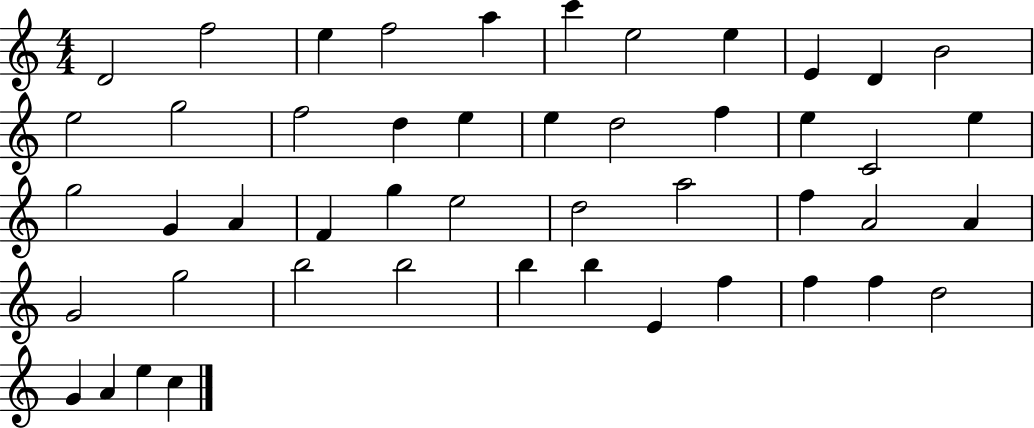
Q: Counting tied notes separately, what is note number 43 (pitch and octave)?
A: F5